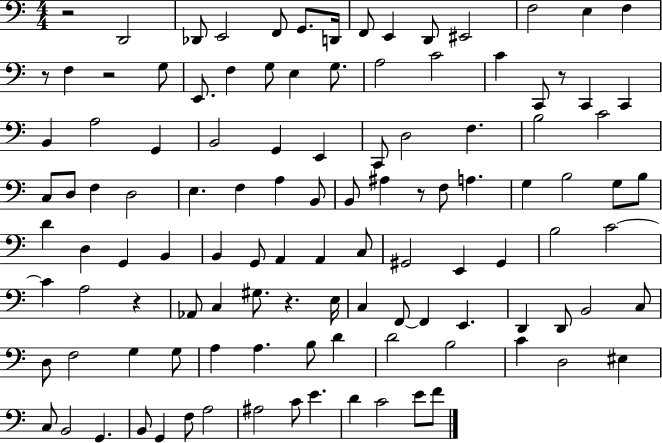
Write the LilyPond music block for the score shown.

{
  \clef bass
  \numericTimeSignature
  \time 4/4
  \key c \major
  r2 d,2 | des,8 e,2 f,8 g,8. d,16 | f,8 e,4 d,8 eis,2 | f2 e4 f4 | \break r8 f4 r2 g8 | e,8. f4 g8 e4 g8. | a2 c'2 | c'4 c,8 r8 c,4 c,4 | \break b,4 a2 g,4 | b,2 g,4 e,4 | c,8 d2 f4. | b2 c'2 | \break c8 d8 f4 d2 | e4. f4 a4 b,8 | b,8 ais4 r8 f8 a4. | g4 b2 g8 b8 | \break d'4 d4 g,4 b,4 | b,4 g,8 a,4 a,4 c8 | gis,2 e,4 gis,4 | b2 c'2~ | \break c'4 a2 r4 | aes,8 c4 gis8. r4. e16 | c4 f,8~ f,4 e,4. | d,4 d,8 b,2 c8 | \break d8 f2 g4 g8 | a4 a4. b8 d'4 | d'2 b2 | c'4 d2 eis4 | \break c8 b,2 g,4. | b,8 g,4 f8 a2 | ais2 c'8 e'4. | d'4 c'2 e'8 f'8 | \break \bar "|."
}